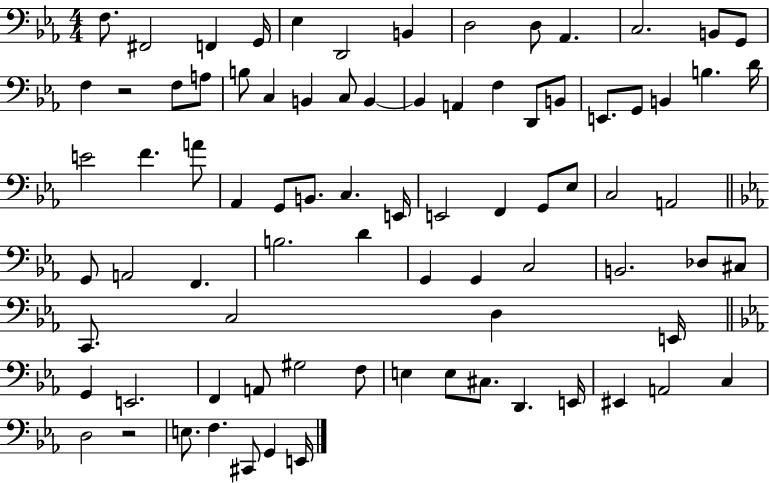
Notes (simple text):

F3/e. F#2/h F2/q G2/s Eb3/q D2/h B2/q D3/h D3/e Ab2/q. C3/h. B2/e G2/e F3/q R/h F3/e A3/e B3/e C3/q B2/q C3/e B2/q B2/q A2/q F3/q D2/e B2/e E2/e. G2/e B2/q B3/q. D4/s E4/h F4/q. A4/e Ab2/q G2/e B2/e. C3/q. E2/s E2/h F2/q G2/e Eb3/e C3/h A2/h G2/e A2/h F2/q. B3/h. D4/q G2/q G2/q C3/h B2/h. Db3/e C#3/e C2/e. C3/h D3/q E2/s G2/q E2/h. F2/q A2/e G#3/h F3/e E3/q E3/e C#3/e. D2/q. E2/s E#2/q A2/h C3/q D3/h R/h E3/e. F3/q. C#2/e G2/q E2/s